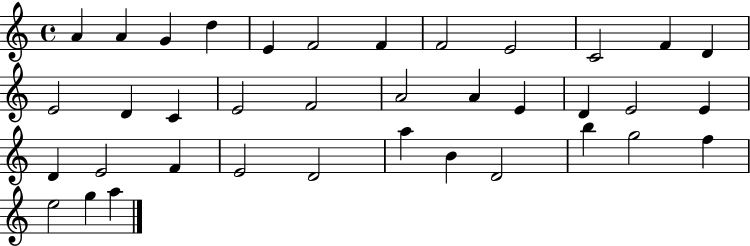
{
  \clef treble
  \time 4/4
  \defaultTimeSignature
  \key c \major
  a'4 a'4 g'4 d''4 | e'4 f'2 f'4 | f'2 e'2 | c'2 f'4 d'4 | \break e'2 d'4 c'4 | e'2 f'2 | a'2 a'4 e'4 | d'4 e'2 e'4 | \break d'4 e'2 f'4 | e'2 d'2 | a''4 b'4 d'2 | b''4 g''2 f''4 | \break e''2 g''4 a''4 | \bar "|."
}